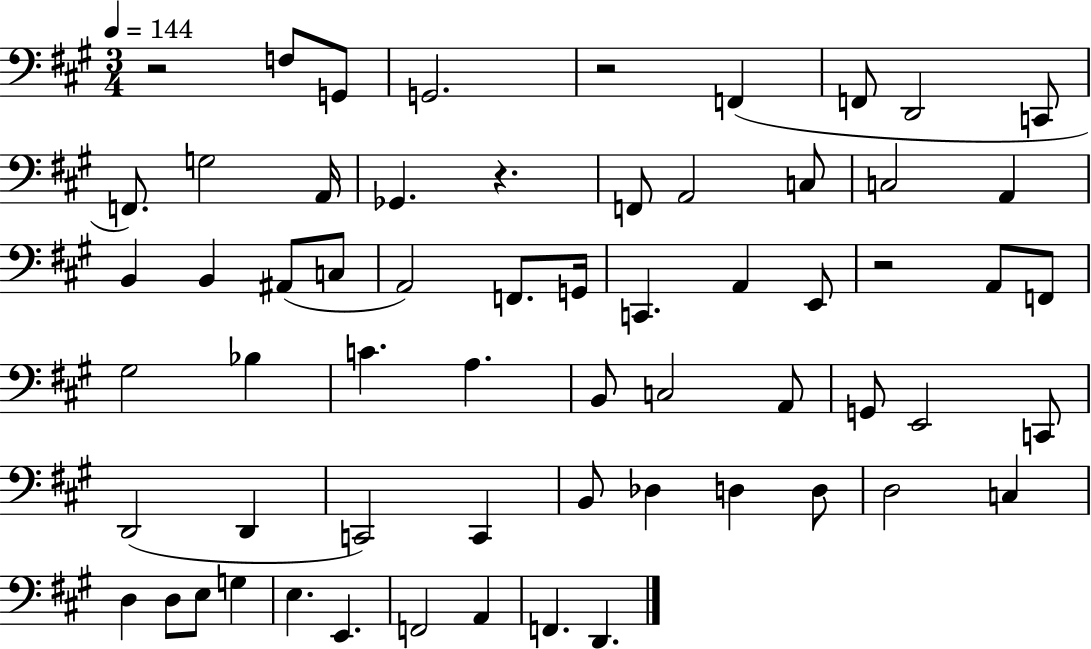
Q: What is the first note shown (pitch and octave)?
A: F3